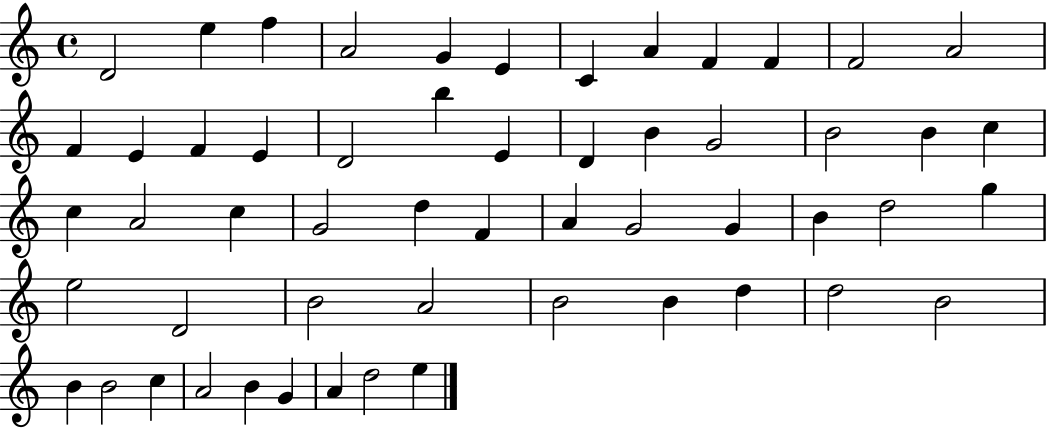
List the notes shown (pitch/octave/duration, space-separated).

D4/h E5/q F5/q A4/h G4/q E4/q C4/q A4/q F4/q F4/q F4/h A4/h F4/q E4/q F4/q E4/q D4/h B5/q E4/q D4/q B4/q G4/h B4/h B4/q C5/q C5/q A4/h C5/q G4/h D5/q F4/q A4/q G4/h G4/q B4/q D5/h G5/q E5/h D4/h B4/h A4/h B4/h B4/q D5/q D5/h B4/h B4/q B4/h C5/q A4/h B4/q G4/q A4/q D5/h E5/q